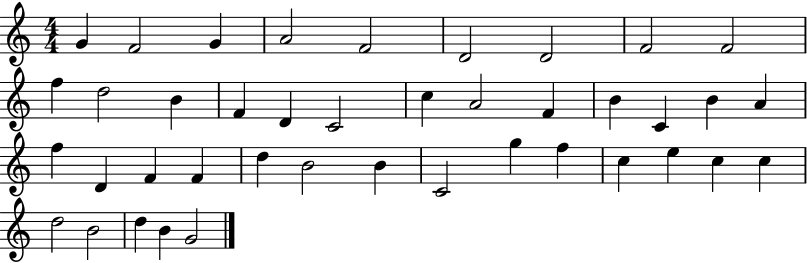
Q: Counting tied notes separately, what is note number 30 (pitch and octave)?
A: C4